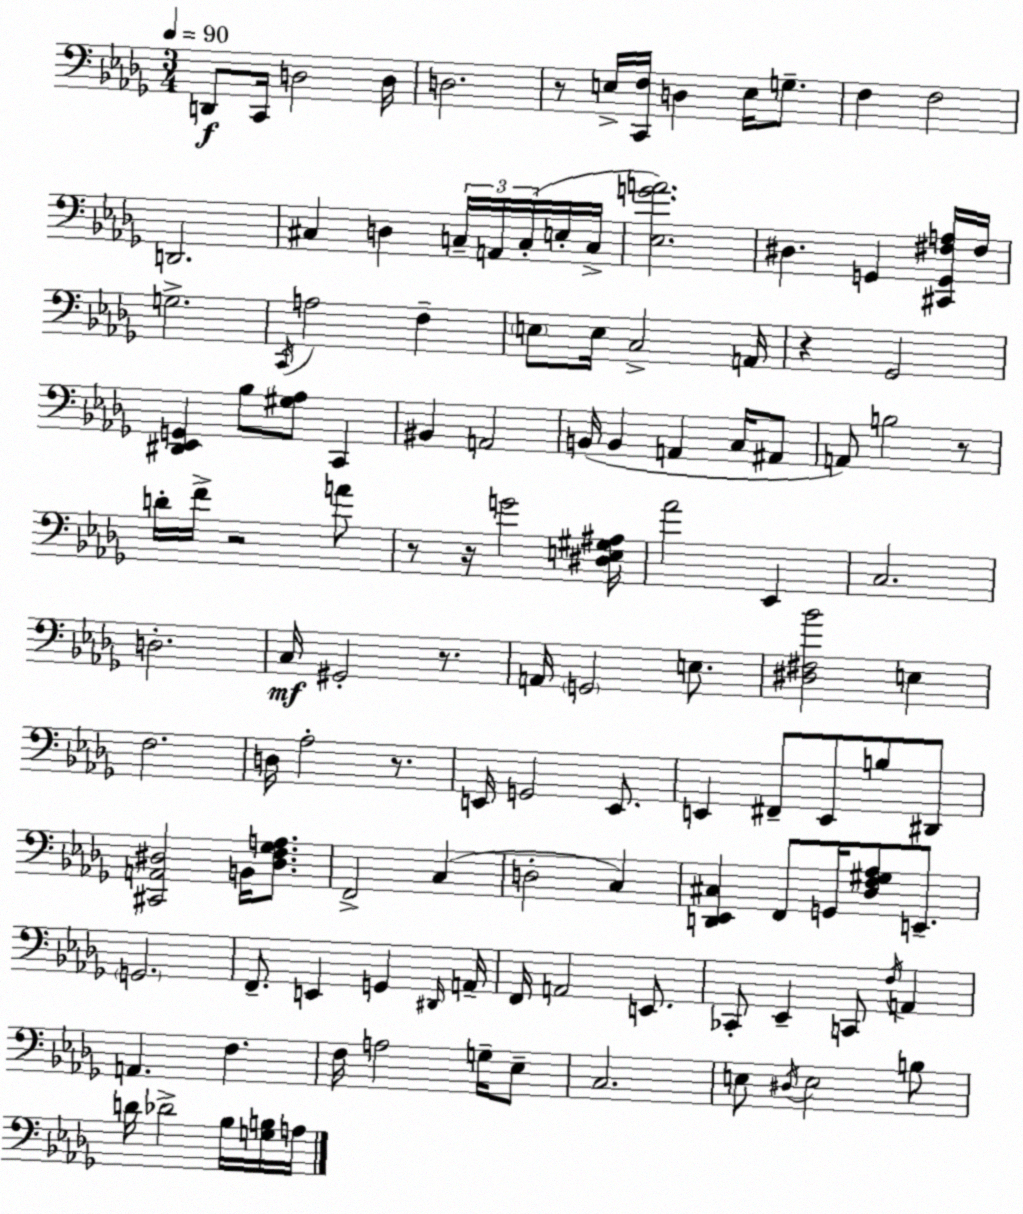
X:1
T:
M:3/4
L:1/8
Q:1/4=90
K:Bbm clef=bass
!f!=D,, C,,/2 =D,4 =D,/2 | =D,6 | z !accent!=E,/2 [C,,F,]/2 =D,2 =E,/2 !tenuto!=G,3/2 | F,2 F,4 |
=D,,6 | ^C,2 =D,2 (3!tenuto!=C,/2 =A,,/2 (.=C,/2 .=E,/2 !accent!=C,/2 | [E,=G=A]6) | ^D,3 =G,,2 [^C,,=G,,^F,=A,]/2 ^F,/2 |
!accent!=G,6 | {/C,,/2} =A,4 !tenuto!F,2 | =E, =E,/2 !accent!C,4 =A,,/2 | z2 G,,4 |
[^D,,E,,=G,,]2 B, [^G,A,] C,,2 | ^B,,2 =A,,4 | (=B,,/2 =B,,2 =A,,2 C,/2 ^A,, | =A,,) =B,4 z |
.=D/2 !accent!F/2 z4 =A | z z/2 =G4 [^D,=E,^G,^A,]/2 | A4 E,,2 | C,6 |
.=D,6 | !mf!C,/2 .^G,,4 z3/2 | =A,,/2 =G,,4 =E,3/2 | [^D,^F,B]4 =E,2 |
F,6 | =D,/2 .A,4 z3/2 | =E,,/2 =G,,4 =E,,3/2 | =E,,2 !tenuto!^F,, =E,, =B, ^D,, |
[^C,,=A,,^D,]4 =B,,/2 [^D,F,G,=A,]3/2 | !accent!F,,4 (C,2 | .=D,4 C,2) | [=D,,E,,^C,]2 F,, =G,,/2 [_D,F,^G,A,] !tenuto!=E,,3/2 |
=G,,6 | !tenuto!F,,3/2 =E,,2 =G,,2 {^D,,/2} !tenuto!=A,,/2 | F,,/2 =A,,4 =E,,3/2 | ._C,, !tenuto!E,,2 =C,, {/F,/2} =A,,2 |
=A,,3 F,3 | F,/2 =A,4 !tenuto!=G,/2 !tenuto!E, | C,6 | =E, {/^D,/2} =E,4 =B, |
=D/2 !accent!_D4 B,/2 [=G,=B,]/2 =A,/2 |]